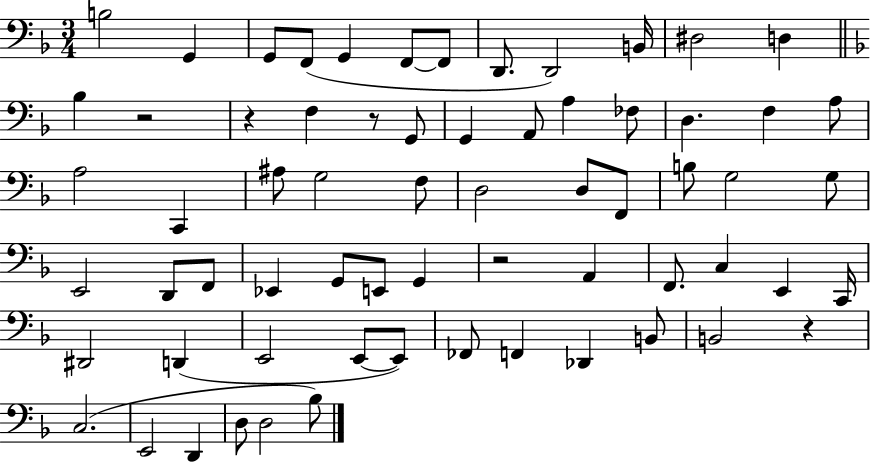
B3/h G2/q G2/e F2/e G2/q F2/e F2/e D2/e. D2/h B2/s D#3/h D3/q Bb3/q R/h R/q F3/q R/e G2/e G2/q A2/e A3/q Fb3/e D3/q. F3/q A3/e A3/h C2/q A#3/e G3/h F3/e D3/h D3/e F2/e B3/e G3/h G3/e E2/h D2/e F2/e Eb2/q G2/e E2/e G2/q R/h A2/q F2/e. C3/q E2/q C2/s D#2/h D2/q E2/h E2/e E2/e Fb2/e F2/q Db2/q B2/e B2/h R/q C3/h. E2/h D2/q D3/e D3/h Bb3/e